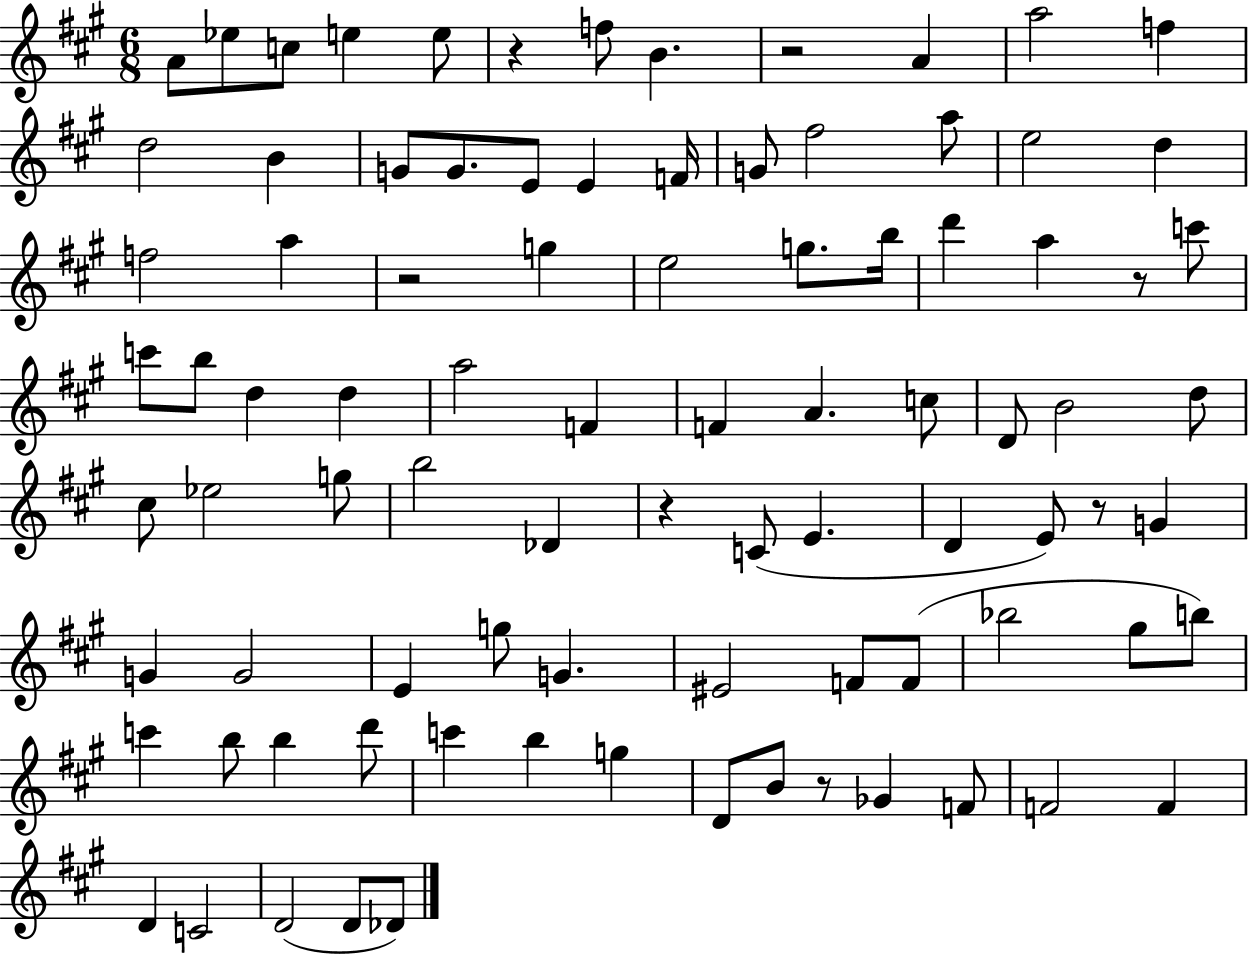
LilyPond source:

{
  \clef treble
  \numericTimeSignature
  \time 6/8
  \key a \major
  a'8 ees''8 c''8 e''4 e''8 | r4 f''8 b'4. | r2 a'4 | a''2 f''4 | \break d''2 b'4 | g'8 g'8. e'8 e'4 f'16 | g'8 fis''2 a''8 | e''2 d''4 | \break f''2 a''4 | r2 g''4 | e''2 g''8. b''16 | d'''4 a''4 r8 c'''8 | \break c'''8 b''8 d''4 d''4 | a''2 f'4 | f'4 a'4. c''8 | d'8 b'2 d''8 | \break cis''8 ees''2 g''8 | b''2 des'4 | r4 c'8( e'4. | d'4 e'8) r8 g'4 | \break g'4 g'2 | e'4 g''8 g'4. | eis'2 f'8 f'8( | bes''2 gis''8 b''8) | \break c'''4 b''8 b''4 d'''8 | c'''4 b''4 g''4 | d'8 b'8 r8 ges'4 f'8 | f'2 f'4 | \break d'4 c'2 | d'2( d'8 des'8) | \bar "|."
}